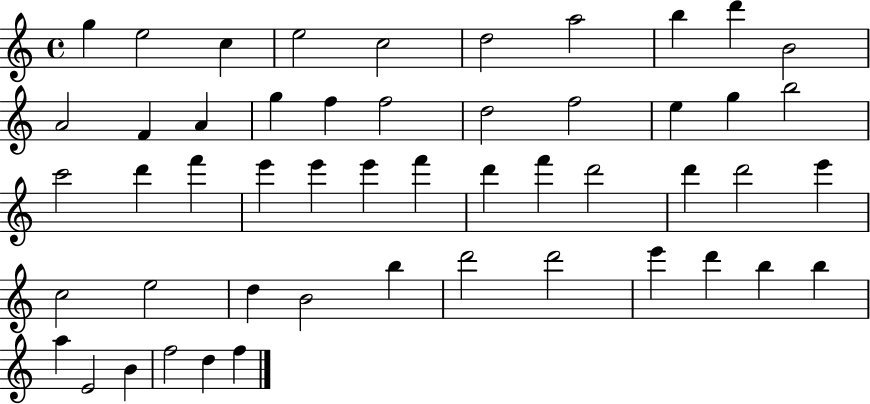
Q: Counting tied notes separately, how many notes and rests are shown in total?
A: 51